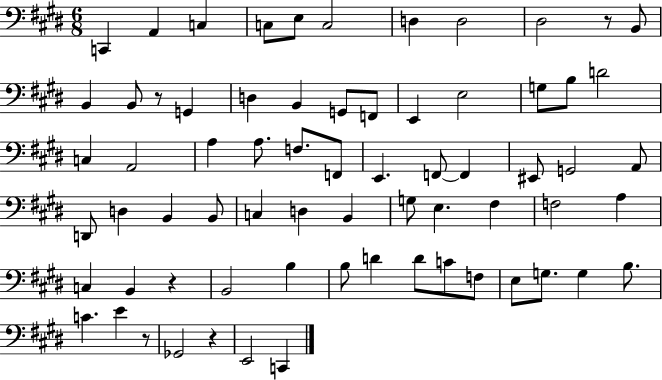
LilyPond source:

{
  \clef bass
  \numericTimeSignature
  \time 6/8
  \key e \major
  c,4 a,4 c4 | c8 e8 c2 | d4 d2 | dis2 r8 b,8 | \break b,4 b,8 r8 g,4 | d4 b,4 g,8 f,8 | e,4 e2 | g8 b8 d'2 | \break c4 a,2 | a4 a8. f8. f,8 | e,4. f,8~ f,4 | eis,8 g,2 a,8 | \break d,8 d4 b,4 b,8 | c4 d4 b,4 | g8 e4. fis4 | f2 a4 | \break c4 b,4 r4 | b,2 b4 | b8 d'4 d'8 c'8 f8 | e8 g8. g4 b8. | \break c'4. e'4 r8 | ges,2 r4 | e,2 c,4 | \bar "|."
}